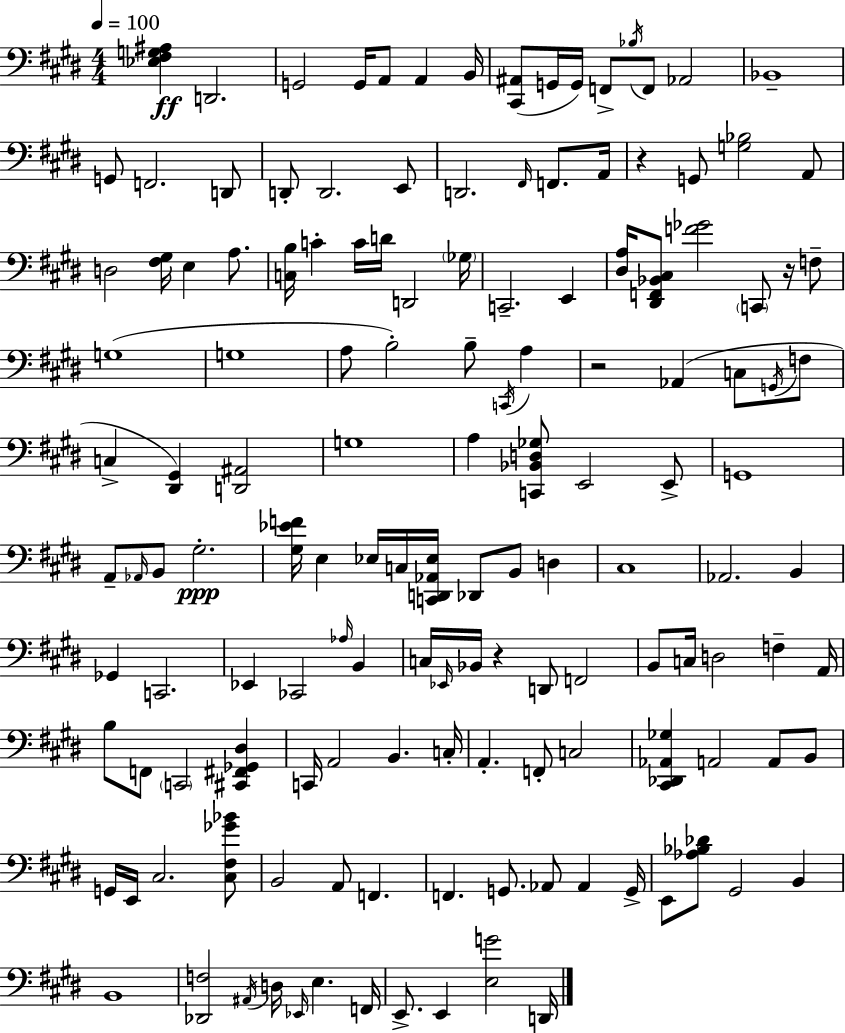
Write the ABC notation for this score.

X:1
T:
M:4/4
L:1/8
Q:1/4=100
K:E clef=bass
!ff![_E,F,=G,^A,]2 =D,,6 | =G,,4 =G,,/2 A,, A,,2 B,,/2 | ([C,,^A,,] =G,,/2 =G,,/2) !accent!=F,, {/_B,/2} =F,, _A,,4 | !tenuto!_B,,8 |
=G,, =F,,6 =D,, | .=D,, =D,,6 E,, | =D,,6 {F,,/2} =F,,3/2 A,,/2 | z2 =G,, [=G,_B,]4 A,, |
=D,4 [F,G,]/2 E,2 A,3/2 | [=C,B,]/2 .=C2 =C/2 =D/2 =D,,4 _G,/2 | !tenuto!=C,,6 E,,2 | [D,A,]/2 [D,,=F,,_B,,C,] [=F_G]4 =C,, z/2 !tenuto!=F, |
(=G,8 | =G,8 | A, .B,4) !tenuto!B, {/=C,,/2} A,2 | z4 (_A,,2 =C, {/=G,,/2} =F, |
!accent!=C,2 [D,,G,,]2) [=D,,^A,,]4 | =G,8 | A,2 [=C,,_B,,=D,_G,] E,,4 !accent!E,, | =G,,8 |
!tenuto!A,, {_A,,/2} B,, !ppp!.G,6 | [G,_E=F]/2 =E,2 _E,/2 =C,/2 [=C,,=D,,_A,,_E,]/2 _D,, B,, =D,2 | C,8 | _A,,6 B,,2 |
_G,,2 =C,,6 | _E,,2 _C,,4 {_A,/2} B,,2 | =C,/2 {_E,,/2} _B,,/2 z2 =D,, =F,,4 | B,, =C,/2 =D,4 !tenuto!=F,2 A,,/2 |
B, =F,, =C,,4 [^C,,^F,,_G,,D,]2 | =C,,/2 A,,4 B,,3 .=C,/2 | .A,,3 .=F,, =C,4 | [C,,_D,,_A,,_G,]2 =A,,4 =A,, B,, |
=G,,/2 E,,/2 C,6 [C,F,_G_B] | B,,4 A,, =F,,3 | =F,,3 =G,,3/2 _A,, _A,,2 !accent!=G,,/2 | E,, [_A,_B,_D] G,,4 =B,,2 |
B,,8 | [_D,,=F,]4 {/^A,,/2} =D,/2 {_E,,/2} =E,3 =F,,/2 | !accent!E,,3/2 E,,2 [E,=G]4 =D,,/2 |]